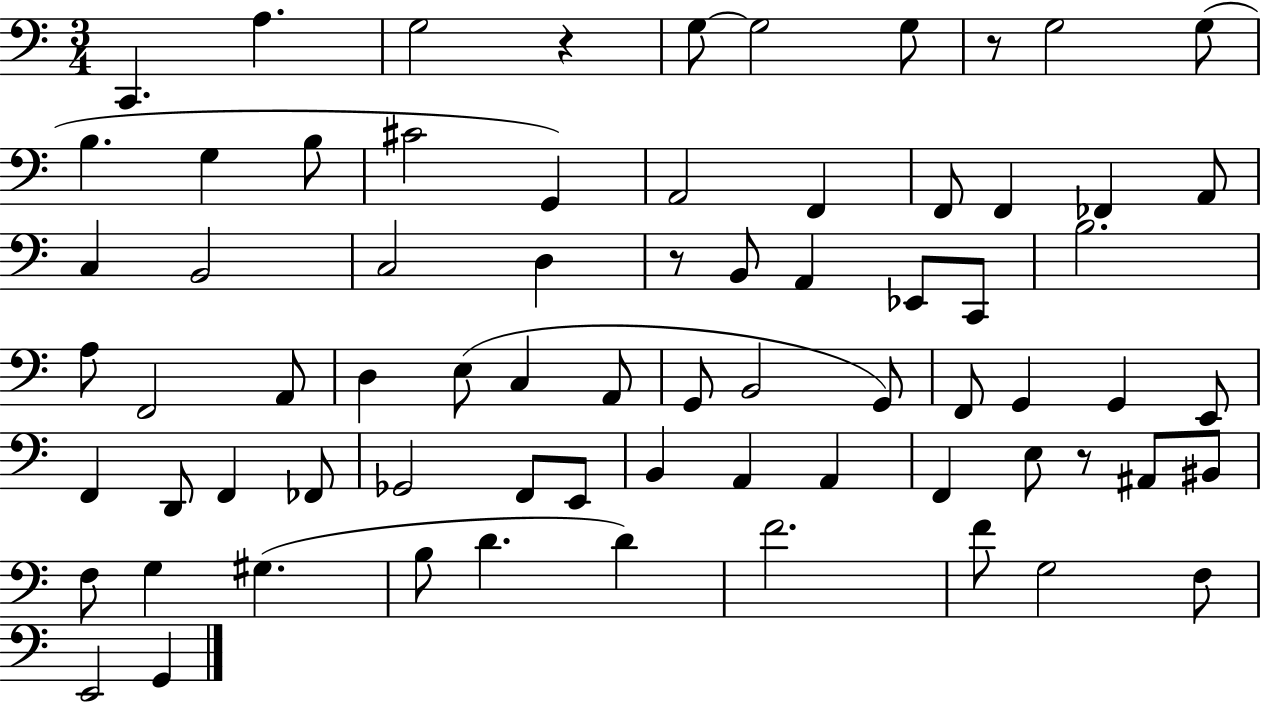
{
  \clef bass
  \numericTimeSignature
  \time 3/4
  \key c \major
  c,4. a4. | g2 r4 | g8~ g2 g8 | r8 g2 g8( | \break b4. g4 b8 | cis'2 g,4) | a,2 f,4 | f,8 f,4 fes,4 a,8 | \break c4 b,2 | c2 d4 | r8 b,8 a,4 ees,8 c,8 | b2. | \break a8 f,2 a,8 | d4 e8( c4 a,8 | g,8 b,2 g,8) | f,8 g,4 g,4 e,8 | \break f,4 d,8 f,4 fes,8 | ges,2 f,8 e,8 | b,4 a,4 a,4 | f,4 e8 r8 ais,8 bis,8 | \break f8 g4 gis4.( | b8 d'4. d'4) | f'2. | f'8 g2 f8 | \break e,2 g,4 | \bar "|."
}